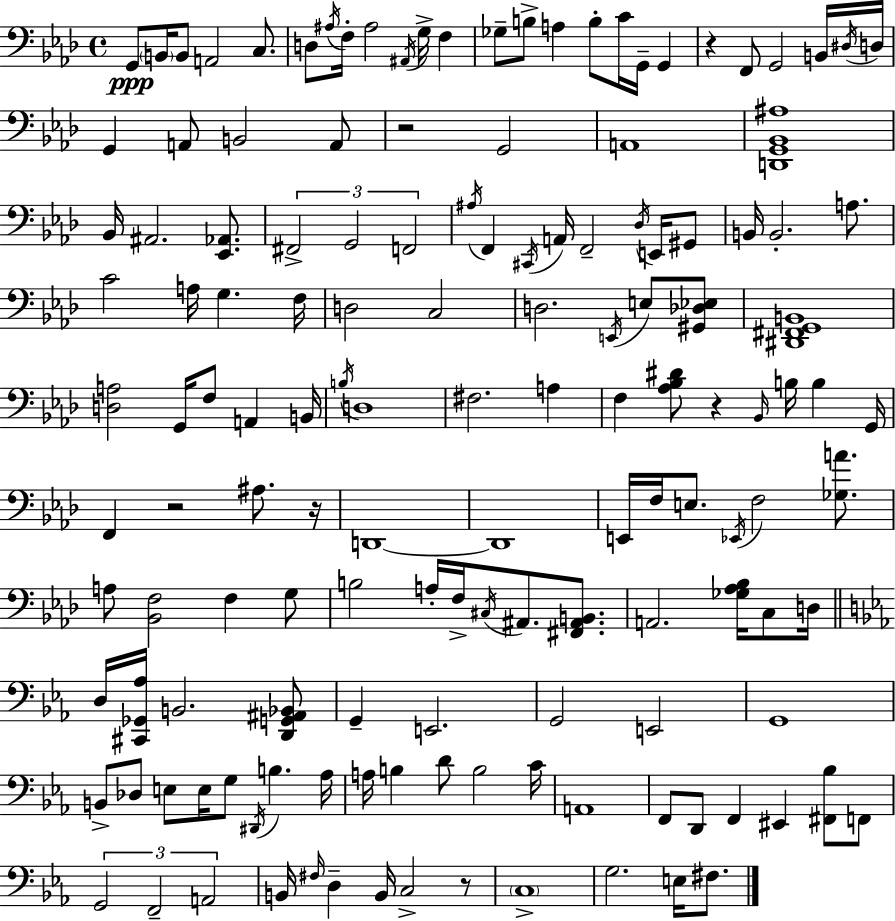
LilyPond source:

{
  \clef bass
  \time 4/4
  \defaultTimeSignature
  \key aes \major
  g,8\ppp \parenthesize b,16 b,8 a,2 c8. | d8 \acciaccatura { ais16 } f16-. ais2 \acciaccatura { ais,16 } g16-> f4 | ges8-- b8-> a4 b8-. c'16 g,16-- g,4 | r4 f,8 g,2 b,16 \acciaccatura { dis16 } d16 | \break g,4 a,8 b,2 a,8 | r2 g,2 | a,1 | <d, g, bes, ais>1 | \break bes,16 ais,2. <ees, aes,>8. | \tuplet 3/2 { fis,2-> g,2 f,2 } | \acciaccatura { ais16 } f,4 \acciaccatura { cis,16 } a,16 f,2-- \acciaccatura { des16 } e,16 gis,8 | b,16 b,2.-. a8. | \break c'2 a16 g4. f16 | d2 c2 | d2. \acciaccatura { e,16 } e8 <gis, des ees>8 | <dis, fis, g, b,>1 | \break <d a>2 g,16 f8 a,4 b,16 | \acciaccatura { b16 } d1 | fis2. a4 | f4 <aes bes dis'>8 r4 \grace { bes,16 } b16 b4 g,16 | \break f,4 r2 ais8. r16 | d,1~ | d,1 | e,16 f16 e8. \acciaccatura { ees,16 } f2 <ges a'>8. | \break a8 <bes, f>2 f4 g8 | b2 a16-. f16-> \acciaccatura { cis16 } ais,8. <fis, ais, b,>8. | a,2. <ges aes bes>16 c8 d16 | \bar "||" \break \key ees \major d16 <cis, ges, aes>16 b,2. <d, g, ais, bes,>8 | g,4-- e,2. | g,2 e,2 | g,1 | \break b,8-> des8 e8 e16 g8 \acciaccatura { dis,16 } b4. aes16 | a16 b4 d'8 b2 c'16 | a,1 | f,8 d,8 f,4 eis,4 <fis, bes>8 f,8 | \break \tuplet 3/2 { g,2 f,2-- a,2 } | b,16 \grace { fis16 } d4-- b,16 c2-> r8 | \parenthesize c1-> | g2. e16 fis8. | \break \bar "|."
}